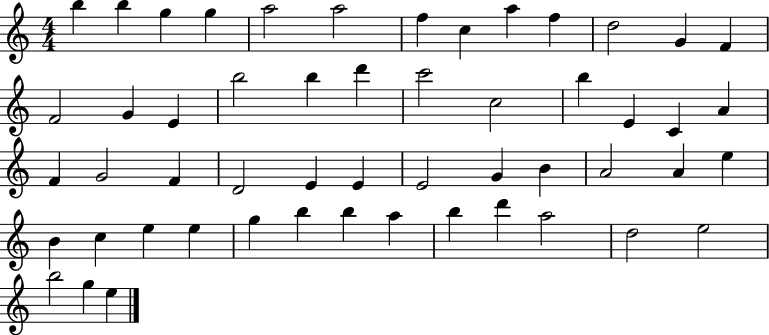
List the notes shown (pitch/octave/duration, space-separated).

B5/q B5/q G5/q G5/q A5/h A5/h F5/q C5/q A5/q F5/q D5/h G4/q F4/q F4/h G4/q E4/q B5/h B5/q D6/q C6/h C5/h B5/q E4/q C4/q A4/q F4/q G4/h F4/q D4/h E4/q E4/q E4/h G4/q B4/q A4/h A4/q E5/q B4/q C5/q E5/q E5/q G5/q B5/q B5/q A5/q B5/q D6/q A5/h D5/h E5/h B5/h G5/q E5/q